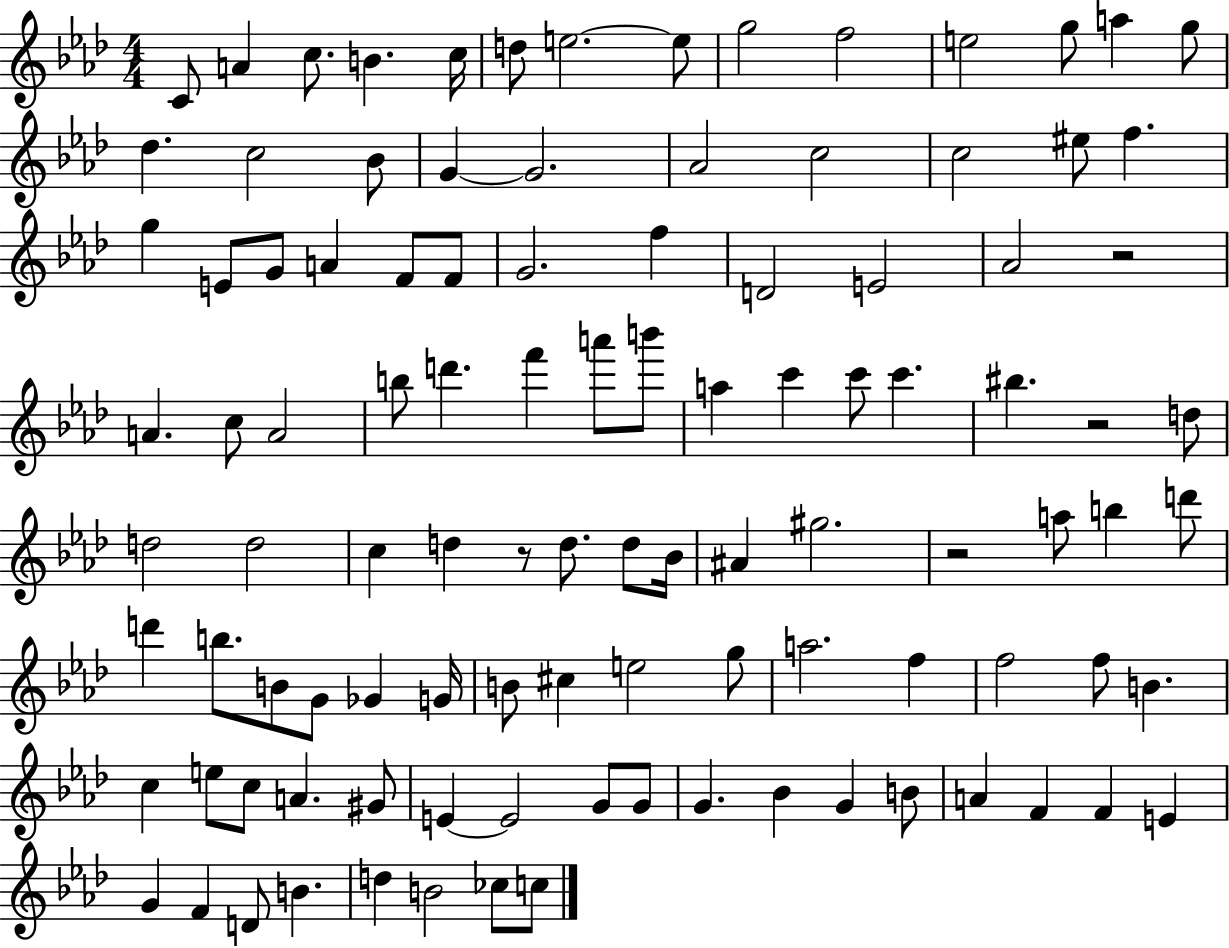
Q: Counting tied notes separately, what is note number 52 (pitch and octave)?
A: C5